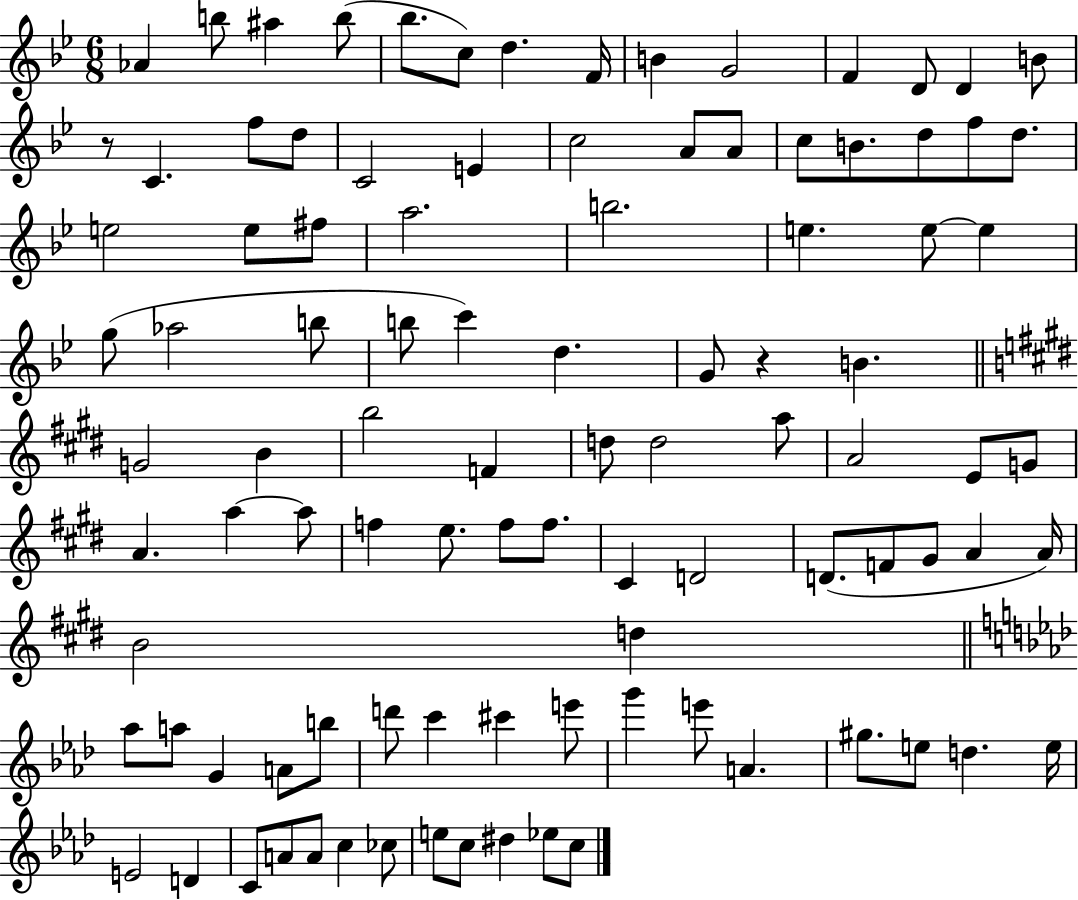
X:1
T:
M:6/8
L:1/8
K:Bb
_A2 =b ^a2 (=b | b3/2 c) d3 F/2 | =B2 G4 | F2 D D2 =B |
z C3 f d | C4 =E2 | c4 A A | c =B3/2 d f d3/2 |
=e4 =e ^f | a6 | =b6 | =e3 =e- =e2 |
(g _a4 =b | =b c'2) d3 | G z2 =B3 ||
K:E
=G4 B2 | b4 =F2 | =d =d4 a | A4 E =G |
A3 a2- a | =f2 e3/2 =f =f3/2 | C2 =D4 | (=D3/2 =F G A2 A/2) |
B4 =d2 ||
K:Fm
a =a G2 =A =b | =d' c'2 ^c'2 =e' | g'2 =e' =A3 | ^g3/2 =e =d3 =e/2 |
=E4 =D2 | C =A =A c2 _c | =e c ^d2 _e c |]